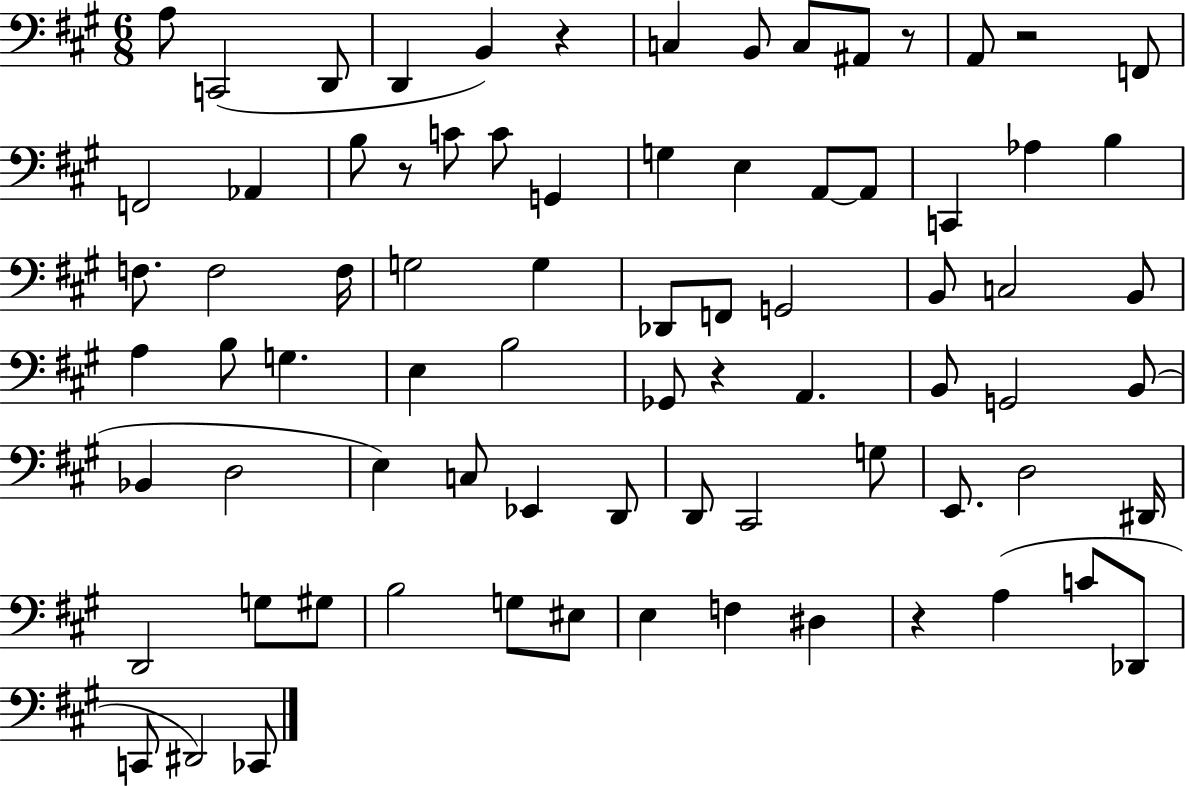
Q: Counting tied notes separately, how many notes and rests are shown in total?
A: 78